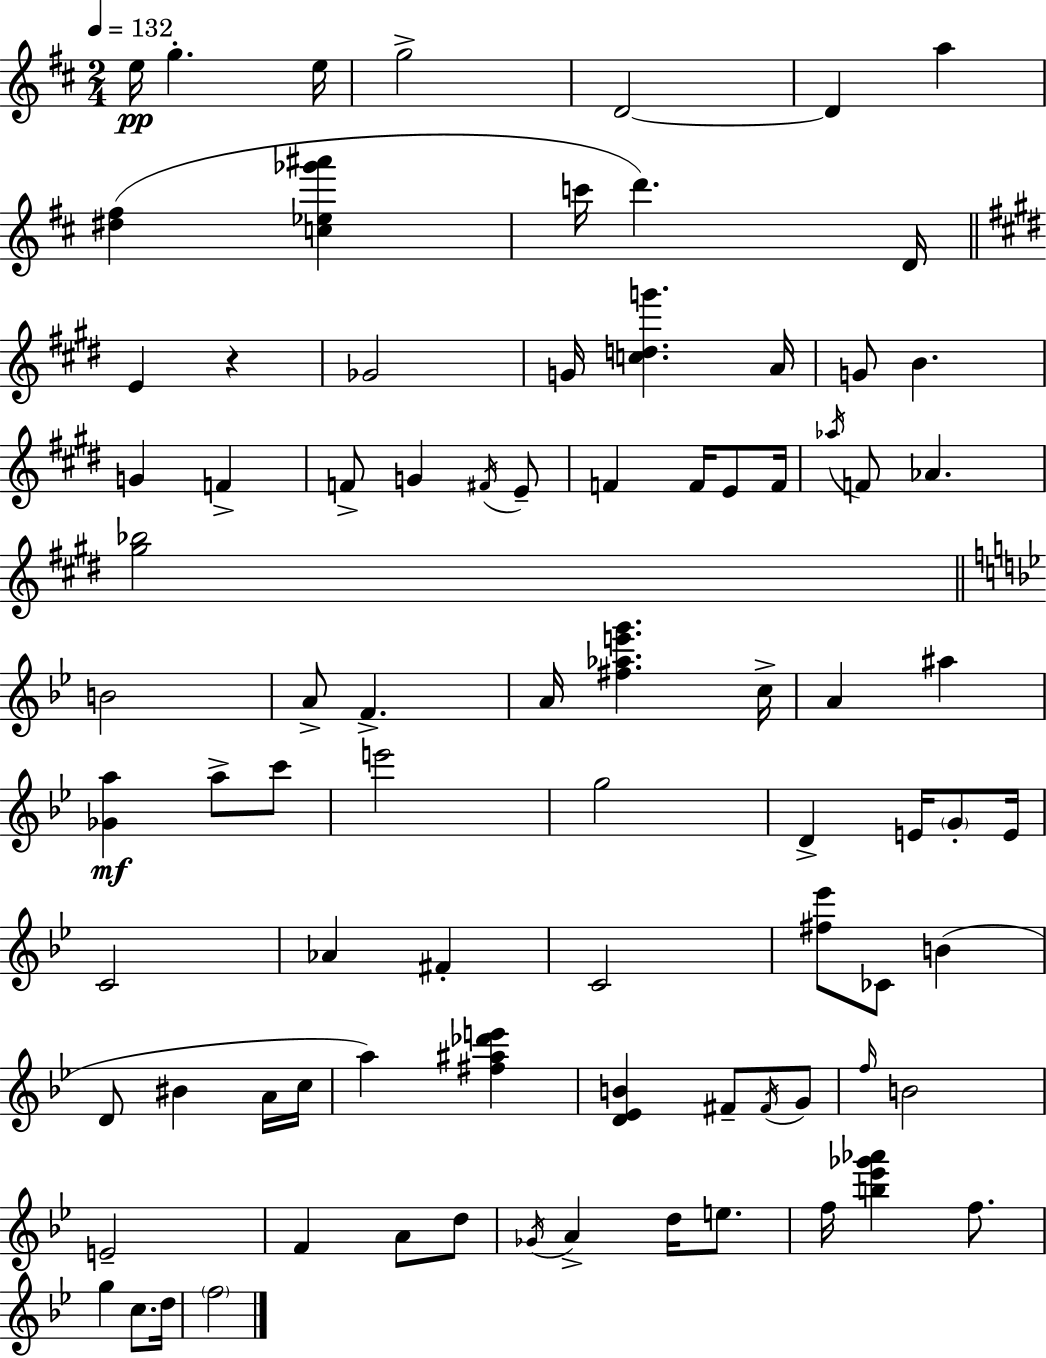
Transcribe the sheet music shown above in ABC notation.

X:1
T:
M:2/4
L:1/8
Q:1/4=132
K:D
!pp!e/2 .g3 e/2 | !accent!g4 | D4- | D2 a2 |
([^df]2 [=c_e_g'^a']2 | =c'/2 d'3) D/2 ||
K:E
E2 z2 | _G4 | =G/2 [=c=d=g']3 A/2 | =G B3 |
=G2 !accent!=F2 | !accent!=F =G2 {/^F/2} !tenuto!E | =F2 =F/2 E =F/2 | {/_a/2} =F _A3 |
[g_b]4 ||
K:Gm
=B4 | !accent!A !accent!F3 | A/2 [^f_a=e'g']3 !accent!c/2 | A2 ^a2 |
!mf![_Ga]2 !accent!a c' | =e'4 | g4 | !accent!D2 =E/2 .G =E/2 |
C4 | _A2 .^F2 | C4 | [^fe'] _C (=B2 |
D ^B2 A/2 c/2 | a2) [^f^a_d'=e']2 | [DE=B]2 !tenuto!^F {/^F/2} G | {f/2} =B4 |
!tenuto!=E4 | F2 A d | {/_G/2} !accent!A2 d/2 =e3/2 | f/2 [=be'_g'_a']2 f3/2 |
g2 c3/2 d/2 | f4 |]